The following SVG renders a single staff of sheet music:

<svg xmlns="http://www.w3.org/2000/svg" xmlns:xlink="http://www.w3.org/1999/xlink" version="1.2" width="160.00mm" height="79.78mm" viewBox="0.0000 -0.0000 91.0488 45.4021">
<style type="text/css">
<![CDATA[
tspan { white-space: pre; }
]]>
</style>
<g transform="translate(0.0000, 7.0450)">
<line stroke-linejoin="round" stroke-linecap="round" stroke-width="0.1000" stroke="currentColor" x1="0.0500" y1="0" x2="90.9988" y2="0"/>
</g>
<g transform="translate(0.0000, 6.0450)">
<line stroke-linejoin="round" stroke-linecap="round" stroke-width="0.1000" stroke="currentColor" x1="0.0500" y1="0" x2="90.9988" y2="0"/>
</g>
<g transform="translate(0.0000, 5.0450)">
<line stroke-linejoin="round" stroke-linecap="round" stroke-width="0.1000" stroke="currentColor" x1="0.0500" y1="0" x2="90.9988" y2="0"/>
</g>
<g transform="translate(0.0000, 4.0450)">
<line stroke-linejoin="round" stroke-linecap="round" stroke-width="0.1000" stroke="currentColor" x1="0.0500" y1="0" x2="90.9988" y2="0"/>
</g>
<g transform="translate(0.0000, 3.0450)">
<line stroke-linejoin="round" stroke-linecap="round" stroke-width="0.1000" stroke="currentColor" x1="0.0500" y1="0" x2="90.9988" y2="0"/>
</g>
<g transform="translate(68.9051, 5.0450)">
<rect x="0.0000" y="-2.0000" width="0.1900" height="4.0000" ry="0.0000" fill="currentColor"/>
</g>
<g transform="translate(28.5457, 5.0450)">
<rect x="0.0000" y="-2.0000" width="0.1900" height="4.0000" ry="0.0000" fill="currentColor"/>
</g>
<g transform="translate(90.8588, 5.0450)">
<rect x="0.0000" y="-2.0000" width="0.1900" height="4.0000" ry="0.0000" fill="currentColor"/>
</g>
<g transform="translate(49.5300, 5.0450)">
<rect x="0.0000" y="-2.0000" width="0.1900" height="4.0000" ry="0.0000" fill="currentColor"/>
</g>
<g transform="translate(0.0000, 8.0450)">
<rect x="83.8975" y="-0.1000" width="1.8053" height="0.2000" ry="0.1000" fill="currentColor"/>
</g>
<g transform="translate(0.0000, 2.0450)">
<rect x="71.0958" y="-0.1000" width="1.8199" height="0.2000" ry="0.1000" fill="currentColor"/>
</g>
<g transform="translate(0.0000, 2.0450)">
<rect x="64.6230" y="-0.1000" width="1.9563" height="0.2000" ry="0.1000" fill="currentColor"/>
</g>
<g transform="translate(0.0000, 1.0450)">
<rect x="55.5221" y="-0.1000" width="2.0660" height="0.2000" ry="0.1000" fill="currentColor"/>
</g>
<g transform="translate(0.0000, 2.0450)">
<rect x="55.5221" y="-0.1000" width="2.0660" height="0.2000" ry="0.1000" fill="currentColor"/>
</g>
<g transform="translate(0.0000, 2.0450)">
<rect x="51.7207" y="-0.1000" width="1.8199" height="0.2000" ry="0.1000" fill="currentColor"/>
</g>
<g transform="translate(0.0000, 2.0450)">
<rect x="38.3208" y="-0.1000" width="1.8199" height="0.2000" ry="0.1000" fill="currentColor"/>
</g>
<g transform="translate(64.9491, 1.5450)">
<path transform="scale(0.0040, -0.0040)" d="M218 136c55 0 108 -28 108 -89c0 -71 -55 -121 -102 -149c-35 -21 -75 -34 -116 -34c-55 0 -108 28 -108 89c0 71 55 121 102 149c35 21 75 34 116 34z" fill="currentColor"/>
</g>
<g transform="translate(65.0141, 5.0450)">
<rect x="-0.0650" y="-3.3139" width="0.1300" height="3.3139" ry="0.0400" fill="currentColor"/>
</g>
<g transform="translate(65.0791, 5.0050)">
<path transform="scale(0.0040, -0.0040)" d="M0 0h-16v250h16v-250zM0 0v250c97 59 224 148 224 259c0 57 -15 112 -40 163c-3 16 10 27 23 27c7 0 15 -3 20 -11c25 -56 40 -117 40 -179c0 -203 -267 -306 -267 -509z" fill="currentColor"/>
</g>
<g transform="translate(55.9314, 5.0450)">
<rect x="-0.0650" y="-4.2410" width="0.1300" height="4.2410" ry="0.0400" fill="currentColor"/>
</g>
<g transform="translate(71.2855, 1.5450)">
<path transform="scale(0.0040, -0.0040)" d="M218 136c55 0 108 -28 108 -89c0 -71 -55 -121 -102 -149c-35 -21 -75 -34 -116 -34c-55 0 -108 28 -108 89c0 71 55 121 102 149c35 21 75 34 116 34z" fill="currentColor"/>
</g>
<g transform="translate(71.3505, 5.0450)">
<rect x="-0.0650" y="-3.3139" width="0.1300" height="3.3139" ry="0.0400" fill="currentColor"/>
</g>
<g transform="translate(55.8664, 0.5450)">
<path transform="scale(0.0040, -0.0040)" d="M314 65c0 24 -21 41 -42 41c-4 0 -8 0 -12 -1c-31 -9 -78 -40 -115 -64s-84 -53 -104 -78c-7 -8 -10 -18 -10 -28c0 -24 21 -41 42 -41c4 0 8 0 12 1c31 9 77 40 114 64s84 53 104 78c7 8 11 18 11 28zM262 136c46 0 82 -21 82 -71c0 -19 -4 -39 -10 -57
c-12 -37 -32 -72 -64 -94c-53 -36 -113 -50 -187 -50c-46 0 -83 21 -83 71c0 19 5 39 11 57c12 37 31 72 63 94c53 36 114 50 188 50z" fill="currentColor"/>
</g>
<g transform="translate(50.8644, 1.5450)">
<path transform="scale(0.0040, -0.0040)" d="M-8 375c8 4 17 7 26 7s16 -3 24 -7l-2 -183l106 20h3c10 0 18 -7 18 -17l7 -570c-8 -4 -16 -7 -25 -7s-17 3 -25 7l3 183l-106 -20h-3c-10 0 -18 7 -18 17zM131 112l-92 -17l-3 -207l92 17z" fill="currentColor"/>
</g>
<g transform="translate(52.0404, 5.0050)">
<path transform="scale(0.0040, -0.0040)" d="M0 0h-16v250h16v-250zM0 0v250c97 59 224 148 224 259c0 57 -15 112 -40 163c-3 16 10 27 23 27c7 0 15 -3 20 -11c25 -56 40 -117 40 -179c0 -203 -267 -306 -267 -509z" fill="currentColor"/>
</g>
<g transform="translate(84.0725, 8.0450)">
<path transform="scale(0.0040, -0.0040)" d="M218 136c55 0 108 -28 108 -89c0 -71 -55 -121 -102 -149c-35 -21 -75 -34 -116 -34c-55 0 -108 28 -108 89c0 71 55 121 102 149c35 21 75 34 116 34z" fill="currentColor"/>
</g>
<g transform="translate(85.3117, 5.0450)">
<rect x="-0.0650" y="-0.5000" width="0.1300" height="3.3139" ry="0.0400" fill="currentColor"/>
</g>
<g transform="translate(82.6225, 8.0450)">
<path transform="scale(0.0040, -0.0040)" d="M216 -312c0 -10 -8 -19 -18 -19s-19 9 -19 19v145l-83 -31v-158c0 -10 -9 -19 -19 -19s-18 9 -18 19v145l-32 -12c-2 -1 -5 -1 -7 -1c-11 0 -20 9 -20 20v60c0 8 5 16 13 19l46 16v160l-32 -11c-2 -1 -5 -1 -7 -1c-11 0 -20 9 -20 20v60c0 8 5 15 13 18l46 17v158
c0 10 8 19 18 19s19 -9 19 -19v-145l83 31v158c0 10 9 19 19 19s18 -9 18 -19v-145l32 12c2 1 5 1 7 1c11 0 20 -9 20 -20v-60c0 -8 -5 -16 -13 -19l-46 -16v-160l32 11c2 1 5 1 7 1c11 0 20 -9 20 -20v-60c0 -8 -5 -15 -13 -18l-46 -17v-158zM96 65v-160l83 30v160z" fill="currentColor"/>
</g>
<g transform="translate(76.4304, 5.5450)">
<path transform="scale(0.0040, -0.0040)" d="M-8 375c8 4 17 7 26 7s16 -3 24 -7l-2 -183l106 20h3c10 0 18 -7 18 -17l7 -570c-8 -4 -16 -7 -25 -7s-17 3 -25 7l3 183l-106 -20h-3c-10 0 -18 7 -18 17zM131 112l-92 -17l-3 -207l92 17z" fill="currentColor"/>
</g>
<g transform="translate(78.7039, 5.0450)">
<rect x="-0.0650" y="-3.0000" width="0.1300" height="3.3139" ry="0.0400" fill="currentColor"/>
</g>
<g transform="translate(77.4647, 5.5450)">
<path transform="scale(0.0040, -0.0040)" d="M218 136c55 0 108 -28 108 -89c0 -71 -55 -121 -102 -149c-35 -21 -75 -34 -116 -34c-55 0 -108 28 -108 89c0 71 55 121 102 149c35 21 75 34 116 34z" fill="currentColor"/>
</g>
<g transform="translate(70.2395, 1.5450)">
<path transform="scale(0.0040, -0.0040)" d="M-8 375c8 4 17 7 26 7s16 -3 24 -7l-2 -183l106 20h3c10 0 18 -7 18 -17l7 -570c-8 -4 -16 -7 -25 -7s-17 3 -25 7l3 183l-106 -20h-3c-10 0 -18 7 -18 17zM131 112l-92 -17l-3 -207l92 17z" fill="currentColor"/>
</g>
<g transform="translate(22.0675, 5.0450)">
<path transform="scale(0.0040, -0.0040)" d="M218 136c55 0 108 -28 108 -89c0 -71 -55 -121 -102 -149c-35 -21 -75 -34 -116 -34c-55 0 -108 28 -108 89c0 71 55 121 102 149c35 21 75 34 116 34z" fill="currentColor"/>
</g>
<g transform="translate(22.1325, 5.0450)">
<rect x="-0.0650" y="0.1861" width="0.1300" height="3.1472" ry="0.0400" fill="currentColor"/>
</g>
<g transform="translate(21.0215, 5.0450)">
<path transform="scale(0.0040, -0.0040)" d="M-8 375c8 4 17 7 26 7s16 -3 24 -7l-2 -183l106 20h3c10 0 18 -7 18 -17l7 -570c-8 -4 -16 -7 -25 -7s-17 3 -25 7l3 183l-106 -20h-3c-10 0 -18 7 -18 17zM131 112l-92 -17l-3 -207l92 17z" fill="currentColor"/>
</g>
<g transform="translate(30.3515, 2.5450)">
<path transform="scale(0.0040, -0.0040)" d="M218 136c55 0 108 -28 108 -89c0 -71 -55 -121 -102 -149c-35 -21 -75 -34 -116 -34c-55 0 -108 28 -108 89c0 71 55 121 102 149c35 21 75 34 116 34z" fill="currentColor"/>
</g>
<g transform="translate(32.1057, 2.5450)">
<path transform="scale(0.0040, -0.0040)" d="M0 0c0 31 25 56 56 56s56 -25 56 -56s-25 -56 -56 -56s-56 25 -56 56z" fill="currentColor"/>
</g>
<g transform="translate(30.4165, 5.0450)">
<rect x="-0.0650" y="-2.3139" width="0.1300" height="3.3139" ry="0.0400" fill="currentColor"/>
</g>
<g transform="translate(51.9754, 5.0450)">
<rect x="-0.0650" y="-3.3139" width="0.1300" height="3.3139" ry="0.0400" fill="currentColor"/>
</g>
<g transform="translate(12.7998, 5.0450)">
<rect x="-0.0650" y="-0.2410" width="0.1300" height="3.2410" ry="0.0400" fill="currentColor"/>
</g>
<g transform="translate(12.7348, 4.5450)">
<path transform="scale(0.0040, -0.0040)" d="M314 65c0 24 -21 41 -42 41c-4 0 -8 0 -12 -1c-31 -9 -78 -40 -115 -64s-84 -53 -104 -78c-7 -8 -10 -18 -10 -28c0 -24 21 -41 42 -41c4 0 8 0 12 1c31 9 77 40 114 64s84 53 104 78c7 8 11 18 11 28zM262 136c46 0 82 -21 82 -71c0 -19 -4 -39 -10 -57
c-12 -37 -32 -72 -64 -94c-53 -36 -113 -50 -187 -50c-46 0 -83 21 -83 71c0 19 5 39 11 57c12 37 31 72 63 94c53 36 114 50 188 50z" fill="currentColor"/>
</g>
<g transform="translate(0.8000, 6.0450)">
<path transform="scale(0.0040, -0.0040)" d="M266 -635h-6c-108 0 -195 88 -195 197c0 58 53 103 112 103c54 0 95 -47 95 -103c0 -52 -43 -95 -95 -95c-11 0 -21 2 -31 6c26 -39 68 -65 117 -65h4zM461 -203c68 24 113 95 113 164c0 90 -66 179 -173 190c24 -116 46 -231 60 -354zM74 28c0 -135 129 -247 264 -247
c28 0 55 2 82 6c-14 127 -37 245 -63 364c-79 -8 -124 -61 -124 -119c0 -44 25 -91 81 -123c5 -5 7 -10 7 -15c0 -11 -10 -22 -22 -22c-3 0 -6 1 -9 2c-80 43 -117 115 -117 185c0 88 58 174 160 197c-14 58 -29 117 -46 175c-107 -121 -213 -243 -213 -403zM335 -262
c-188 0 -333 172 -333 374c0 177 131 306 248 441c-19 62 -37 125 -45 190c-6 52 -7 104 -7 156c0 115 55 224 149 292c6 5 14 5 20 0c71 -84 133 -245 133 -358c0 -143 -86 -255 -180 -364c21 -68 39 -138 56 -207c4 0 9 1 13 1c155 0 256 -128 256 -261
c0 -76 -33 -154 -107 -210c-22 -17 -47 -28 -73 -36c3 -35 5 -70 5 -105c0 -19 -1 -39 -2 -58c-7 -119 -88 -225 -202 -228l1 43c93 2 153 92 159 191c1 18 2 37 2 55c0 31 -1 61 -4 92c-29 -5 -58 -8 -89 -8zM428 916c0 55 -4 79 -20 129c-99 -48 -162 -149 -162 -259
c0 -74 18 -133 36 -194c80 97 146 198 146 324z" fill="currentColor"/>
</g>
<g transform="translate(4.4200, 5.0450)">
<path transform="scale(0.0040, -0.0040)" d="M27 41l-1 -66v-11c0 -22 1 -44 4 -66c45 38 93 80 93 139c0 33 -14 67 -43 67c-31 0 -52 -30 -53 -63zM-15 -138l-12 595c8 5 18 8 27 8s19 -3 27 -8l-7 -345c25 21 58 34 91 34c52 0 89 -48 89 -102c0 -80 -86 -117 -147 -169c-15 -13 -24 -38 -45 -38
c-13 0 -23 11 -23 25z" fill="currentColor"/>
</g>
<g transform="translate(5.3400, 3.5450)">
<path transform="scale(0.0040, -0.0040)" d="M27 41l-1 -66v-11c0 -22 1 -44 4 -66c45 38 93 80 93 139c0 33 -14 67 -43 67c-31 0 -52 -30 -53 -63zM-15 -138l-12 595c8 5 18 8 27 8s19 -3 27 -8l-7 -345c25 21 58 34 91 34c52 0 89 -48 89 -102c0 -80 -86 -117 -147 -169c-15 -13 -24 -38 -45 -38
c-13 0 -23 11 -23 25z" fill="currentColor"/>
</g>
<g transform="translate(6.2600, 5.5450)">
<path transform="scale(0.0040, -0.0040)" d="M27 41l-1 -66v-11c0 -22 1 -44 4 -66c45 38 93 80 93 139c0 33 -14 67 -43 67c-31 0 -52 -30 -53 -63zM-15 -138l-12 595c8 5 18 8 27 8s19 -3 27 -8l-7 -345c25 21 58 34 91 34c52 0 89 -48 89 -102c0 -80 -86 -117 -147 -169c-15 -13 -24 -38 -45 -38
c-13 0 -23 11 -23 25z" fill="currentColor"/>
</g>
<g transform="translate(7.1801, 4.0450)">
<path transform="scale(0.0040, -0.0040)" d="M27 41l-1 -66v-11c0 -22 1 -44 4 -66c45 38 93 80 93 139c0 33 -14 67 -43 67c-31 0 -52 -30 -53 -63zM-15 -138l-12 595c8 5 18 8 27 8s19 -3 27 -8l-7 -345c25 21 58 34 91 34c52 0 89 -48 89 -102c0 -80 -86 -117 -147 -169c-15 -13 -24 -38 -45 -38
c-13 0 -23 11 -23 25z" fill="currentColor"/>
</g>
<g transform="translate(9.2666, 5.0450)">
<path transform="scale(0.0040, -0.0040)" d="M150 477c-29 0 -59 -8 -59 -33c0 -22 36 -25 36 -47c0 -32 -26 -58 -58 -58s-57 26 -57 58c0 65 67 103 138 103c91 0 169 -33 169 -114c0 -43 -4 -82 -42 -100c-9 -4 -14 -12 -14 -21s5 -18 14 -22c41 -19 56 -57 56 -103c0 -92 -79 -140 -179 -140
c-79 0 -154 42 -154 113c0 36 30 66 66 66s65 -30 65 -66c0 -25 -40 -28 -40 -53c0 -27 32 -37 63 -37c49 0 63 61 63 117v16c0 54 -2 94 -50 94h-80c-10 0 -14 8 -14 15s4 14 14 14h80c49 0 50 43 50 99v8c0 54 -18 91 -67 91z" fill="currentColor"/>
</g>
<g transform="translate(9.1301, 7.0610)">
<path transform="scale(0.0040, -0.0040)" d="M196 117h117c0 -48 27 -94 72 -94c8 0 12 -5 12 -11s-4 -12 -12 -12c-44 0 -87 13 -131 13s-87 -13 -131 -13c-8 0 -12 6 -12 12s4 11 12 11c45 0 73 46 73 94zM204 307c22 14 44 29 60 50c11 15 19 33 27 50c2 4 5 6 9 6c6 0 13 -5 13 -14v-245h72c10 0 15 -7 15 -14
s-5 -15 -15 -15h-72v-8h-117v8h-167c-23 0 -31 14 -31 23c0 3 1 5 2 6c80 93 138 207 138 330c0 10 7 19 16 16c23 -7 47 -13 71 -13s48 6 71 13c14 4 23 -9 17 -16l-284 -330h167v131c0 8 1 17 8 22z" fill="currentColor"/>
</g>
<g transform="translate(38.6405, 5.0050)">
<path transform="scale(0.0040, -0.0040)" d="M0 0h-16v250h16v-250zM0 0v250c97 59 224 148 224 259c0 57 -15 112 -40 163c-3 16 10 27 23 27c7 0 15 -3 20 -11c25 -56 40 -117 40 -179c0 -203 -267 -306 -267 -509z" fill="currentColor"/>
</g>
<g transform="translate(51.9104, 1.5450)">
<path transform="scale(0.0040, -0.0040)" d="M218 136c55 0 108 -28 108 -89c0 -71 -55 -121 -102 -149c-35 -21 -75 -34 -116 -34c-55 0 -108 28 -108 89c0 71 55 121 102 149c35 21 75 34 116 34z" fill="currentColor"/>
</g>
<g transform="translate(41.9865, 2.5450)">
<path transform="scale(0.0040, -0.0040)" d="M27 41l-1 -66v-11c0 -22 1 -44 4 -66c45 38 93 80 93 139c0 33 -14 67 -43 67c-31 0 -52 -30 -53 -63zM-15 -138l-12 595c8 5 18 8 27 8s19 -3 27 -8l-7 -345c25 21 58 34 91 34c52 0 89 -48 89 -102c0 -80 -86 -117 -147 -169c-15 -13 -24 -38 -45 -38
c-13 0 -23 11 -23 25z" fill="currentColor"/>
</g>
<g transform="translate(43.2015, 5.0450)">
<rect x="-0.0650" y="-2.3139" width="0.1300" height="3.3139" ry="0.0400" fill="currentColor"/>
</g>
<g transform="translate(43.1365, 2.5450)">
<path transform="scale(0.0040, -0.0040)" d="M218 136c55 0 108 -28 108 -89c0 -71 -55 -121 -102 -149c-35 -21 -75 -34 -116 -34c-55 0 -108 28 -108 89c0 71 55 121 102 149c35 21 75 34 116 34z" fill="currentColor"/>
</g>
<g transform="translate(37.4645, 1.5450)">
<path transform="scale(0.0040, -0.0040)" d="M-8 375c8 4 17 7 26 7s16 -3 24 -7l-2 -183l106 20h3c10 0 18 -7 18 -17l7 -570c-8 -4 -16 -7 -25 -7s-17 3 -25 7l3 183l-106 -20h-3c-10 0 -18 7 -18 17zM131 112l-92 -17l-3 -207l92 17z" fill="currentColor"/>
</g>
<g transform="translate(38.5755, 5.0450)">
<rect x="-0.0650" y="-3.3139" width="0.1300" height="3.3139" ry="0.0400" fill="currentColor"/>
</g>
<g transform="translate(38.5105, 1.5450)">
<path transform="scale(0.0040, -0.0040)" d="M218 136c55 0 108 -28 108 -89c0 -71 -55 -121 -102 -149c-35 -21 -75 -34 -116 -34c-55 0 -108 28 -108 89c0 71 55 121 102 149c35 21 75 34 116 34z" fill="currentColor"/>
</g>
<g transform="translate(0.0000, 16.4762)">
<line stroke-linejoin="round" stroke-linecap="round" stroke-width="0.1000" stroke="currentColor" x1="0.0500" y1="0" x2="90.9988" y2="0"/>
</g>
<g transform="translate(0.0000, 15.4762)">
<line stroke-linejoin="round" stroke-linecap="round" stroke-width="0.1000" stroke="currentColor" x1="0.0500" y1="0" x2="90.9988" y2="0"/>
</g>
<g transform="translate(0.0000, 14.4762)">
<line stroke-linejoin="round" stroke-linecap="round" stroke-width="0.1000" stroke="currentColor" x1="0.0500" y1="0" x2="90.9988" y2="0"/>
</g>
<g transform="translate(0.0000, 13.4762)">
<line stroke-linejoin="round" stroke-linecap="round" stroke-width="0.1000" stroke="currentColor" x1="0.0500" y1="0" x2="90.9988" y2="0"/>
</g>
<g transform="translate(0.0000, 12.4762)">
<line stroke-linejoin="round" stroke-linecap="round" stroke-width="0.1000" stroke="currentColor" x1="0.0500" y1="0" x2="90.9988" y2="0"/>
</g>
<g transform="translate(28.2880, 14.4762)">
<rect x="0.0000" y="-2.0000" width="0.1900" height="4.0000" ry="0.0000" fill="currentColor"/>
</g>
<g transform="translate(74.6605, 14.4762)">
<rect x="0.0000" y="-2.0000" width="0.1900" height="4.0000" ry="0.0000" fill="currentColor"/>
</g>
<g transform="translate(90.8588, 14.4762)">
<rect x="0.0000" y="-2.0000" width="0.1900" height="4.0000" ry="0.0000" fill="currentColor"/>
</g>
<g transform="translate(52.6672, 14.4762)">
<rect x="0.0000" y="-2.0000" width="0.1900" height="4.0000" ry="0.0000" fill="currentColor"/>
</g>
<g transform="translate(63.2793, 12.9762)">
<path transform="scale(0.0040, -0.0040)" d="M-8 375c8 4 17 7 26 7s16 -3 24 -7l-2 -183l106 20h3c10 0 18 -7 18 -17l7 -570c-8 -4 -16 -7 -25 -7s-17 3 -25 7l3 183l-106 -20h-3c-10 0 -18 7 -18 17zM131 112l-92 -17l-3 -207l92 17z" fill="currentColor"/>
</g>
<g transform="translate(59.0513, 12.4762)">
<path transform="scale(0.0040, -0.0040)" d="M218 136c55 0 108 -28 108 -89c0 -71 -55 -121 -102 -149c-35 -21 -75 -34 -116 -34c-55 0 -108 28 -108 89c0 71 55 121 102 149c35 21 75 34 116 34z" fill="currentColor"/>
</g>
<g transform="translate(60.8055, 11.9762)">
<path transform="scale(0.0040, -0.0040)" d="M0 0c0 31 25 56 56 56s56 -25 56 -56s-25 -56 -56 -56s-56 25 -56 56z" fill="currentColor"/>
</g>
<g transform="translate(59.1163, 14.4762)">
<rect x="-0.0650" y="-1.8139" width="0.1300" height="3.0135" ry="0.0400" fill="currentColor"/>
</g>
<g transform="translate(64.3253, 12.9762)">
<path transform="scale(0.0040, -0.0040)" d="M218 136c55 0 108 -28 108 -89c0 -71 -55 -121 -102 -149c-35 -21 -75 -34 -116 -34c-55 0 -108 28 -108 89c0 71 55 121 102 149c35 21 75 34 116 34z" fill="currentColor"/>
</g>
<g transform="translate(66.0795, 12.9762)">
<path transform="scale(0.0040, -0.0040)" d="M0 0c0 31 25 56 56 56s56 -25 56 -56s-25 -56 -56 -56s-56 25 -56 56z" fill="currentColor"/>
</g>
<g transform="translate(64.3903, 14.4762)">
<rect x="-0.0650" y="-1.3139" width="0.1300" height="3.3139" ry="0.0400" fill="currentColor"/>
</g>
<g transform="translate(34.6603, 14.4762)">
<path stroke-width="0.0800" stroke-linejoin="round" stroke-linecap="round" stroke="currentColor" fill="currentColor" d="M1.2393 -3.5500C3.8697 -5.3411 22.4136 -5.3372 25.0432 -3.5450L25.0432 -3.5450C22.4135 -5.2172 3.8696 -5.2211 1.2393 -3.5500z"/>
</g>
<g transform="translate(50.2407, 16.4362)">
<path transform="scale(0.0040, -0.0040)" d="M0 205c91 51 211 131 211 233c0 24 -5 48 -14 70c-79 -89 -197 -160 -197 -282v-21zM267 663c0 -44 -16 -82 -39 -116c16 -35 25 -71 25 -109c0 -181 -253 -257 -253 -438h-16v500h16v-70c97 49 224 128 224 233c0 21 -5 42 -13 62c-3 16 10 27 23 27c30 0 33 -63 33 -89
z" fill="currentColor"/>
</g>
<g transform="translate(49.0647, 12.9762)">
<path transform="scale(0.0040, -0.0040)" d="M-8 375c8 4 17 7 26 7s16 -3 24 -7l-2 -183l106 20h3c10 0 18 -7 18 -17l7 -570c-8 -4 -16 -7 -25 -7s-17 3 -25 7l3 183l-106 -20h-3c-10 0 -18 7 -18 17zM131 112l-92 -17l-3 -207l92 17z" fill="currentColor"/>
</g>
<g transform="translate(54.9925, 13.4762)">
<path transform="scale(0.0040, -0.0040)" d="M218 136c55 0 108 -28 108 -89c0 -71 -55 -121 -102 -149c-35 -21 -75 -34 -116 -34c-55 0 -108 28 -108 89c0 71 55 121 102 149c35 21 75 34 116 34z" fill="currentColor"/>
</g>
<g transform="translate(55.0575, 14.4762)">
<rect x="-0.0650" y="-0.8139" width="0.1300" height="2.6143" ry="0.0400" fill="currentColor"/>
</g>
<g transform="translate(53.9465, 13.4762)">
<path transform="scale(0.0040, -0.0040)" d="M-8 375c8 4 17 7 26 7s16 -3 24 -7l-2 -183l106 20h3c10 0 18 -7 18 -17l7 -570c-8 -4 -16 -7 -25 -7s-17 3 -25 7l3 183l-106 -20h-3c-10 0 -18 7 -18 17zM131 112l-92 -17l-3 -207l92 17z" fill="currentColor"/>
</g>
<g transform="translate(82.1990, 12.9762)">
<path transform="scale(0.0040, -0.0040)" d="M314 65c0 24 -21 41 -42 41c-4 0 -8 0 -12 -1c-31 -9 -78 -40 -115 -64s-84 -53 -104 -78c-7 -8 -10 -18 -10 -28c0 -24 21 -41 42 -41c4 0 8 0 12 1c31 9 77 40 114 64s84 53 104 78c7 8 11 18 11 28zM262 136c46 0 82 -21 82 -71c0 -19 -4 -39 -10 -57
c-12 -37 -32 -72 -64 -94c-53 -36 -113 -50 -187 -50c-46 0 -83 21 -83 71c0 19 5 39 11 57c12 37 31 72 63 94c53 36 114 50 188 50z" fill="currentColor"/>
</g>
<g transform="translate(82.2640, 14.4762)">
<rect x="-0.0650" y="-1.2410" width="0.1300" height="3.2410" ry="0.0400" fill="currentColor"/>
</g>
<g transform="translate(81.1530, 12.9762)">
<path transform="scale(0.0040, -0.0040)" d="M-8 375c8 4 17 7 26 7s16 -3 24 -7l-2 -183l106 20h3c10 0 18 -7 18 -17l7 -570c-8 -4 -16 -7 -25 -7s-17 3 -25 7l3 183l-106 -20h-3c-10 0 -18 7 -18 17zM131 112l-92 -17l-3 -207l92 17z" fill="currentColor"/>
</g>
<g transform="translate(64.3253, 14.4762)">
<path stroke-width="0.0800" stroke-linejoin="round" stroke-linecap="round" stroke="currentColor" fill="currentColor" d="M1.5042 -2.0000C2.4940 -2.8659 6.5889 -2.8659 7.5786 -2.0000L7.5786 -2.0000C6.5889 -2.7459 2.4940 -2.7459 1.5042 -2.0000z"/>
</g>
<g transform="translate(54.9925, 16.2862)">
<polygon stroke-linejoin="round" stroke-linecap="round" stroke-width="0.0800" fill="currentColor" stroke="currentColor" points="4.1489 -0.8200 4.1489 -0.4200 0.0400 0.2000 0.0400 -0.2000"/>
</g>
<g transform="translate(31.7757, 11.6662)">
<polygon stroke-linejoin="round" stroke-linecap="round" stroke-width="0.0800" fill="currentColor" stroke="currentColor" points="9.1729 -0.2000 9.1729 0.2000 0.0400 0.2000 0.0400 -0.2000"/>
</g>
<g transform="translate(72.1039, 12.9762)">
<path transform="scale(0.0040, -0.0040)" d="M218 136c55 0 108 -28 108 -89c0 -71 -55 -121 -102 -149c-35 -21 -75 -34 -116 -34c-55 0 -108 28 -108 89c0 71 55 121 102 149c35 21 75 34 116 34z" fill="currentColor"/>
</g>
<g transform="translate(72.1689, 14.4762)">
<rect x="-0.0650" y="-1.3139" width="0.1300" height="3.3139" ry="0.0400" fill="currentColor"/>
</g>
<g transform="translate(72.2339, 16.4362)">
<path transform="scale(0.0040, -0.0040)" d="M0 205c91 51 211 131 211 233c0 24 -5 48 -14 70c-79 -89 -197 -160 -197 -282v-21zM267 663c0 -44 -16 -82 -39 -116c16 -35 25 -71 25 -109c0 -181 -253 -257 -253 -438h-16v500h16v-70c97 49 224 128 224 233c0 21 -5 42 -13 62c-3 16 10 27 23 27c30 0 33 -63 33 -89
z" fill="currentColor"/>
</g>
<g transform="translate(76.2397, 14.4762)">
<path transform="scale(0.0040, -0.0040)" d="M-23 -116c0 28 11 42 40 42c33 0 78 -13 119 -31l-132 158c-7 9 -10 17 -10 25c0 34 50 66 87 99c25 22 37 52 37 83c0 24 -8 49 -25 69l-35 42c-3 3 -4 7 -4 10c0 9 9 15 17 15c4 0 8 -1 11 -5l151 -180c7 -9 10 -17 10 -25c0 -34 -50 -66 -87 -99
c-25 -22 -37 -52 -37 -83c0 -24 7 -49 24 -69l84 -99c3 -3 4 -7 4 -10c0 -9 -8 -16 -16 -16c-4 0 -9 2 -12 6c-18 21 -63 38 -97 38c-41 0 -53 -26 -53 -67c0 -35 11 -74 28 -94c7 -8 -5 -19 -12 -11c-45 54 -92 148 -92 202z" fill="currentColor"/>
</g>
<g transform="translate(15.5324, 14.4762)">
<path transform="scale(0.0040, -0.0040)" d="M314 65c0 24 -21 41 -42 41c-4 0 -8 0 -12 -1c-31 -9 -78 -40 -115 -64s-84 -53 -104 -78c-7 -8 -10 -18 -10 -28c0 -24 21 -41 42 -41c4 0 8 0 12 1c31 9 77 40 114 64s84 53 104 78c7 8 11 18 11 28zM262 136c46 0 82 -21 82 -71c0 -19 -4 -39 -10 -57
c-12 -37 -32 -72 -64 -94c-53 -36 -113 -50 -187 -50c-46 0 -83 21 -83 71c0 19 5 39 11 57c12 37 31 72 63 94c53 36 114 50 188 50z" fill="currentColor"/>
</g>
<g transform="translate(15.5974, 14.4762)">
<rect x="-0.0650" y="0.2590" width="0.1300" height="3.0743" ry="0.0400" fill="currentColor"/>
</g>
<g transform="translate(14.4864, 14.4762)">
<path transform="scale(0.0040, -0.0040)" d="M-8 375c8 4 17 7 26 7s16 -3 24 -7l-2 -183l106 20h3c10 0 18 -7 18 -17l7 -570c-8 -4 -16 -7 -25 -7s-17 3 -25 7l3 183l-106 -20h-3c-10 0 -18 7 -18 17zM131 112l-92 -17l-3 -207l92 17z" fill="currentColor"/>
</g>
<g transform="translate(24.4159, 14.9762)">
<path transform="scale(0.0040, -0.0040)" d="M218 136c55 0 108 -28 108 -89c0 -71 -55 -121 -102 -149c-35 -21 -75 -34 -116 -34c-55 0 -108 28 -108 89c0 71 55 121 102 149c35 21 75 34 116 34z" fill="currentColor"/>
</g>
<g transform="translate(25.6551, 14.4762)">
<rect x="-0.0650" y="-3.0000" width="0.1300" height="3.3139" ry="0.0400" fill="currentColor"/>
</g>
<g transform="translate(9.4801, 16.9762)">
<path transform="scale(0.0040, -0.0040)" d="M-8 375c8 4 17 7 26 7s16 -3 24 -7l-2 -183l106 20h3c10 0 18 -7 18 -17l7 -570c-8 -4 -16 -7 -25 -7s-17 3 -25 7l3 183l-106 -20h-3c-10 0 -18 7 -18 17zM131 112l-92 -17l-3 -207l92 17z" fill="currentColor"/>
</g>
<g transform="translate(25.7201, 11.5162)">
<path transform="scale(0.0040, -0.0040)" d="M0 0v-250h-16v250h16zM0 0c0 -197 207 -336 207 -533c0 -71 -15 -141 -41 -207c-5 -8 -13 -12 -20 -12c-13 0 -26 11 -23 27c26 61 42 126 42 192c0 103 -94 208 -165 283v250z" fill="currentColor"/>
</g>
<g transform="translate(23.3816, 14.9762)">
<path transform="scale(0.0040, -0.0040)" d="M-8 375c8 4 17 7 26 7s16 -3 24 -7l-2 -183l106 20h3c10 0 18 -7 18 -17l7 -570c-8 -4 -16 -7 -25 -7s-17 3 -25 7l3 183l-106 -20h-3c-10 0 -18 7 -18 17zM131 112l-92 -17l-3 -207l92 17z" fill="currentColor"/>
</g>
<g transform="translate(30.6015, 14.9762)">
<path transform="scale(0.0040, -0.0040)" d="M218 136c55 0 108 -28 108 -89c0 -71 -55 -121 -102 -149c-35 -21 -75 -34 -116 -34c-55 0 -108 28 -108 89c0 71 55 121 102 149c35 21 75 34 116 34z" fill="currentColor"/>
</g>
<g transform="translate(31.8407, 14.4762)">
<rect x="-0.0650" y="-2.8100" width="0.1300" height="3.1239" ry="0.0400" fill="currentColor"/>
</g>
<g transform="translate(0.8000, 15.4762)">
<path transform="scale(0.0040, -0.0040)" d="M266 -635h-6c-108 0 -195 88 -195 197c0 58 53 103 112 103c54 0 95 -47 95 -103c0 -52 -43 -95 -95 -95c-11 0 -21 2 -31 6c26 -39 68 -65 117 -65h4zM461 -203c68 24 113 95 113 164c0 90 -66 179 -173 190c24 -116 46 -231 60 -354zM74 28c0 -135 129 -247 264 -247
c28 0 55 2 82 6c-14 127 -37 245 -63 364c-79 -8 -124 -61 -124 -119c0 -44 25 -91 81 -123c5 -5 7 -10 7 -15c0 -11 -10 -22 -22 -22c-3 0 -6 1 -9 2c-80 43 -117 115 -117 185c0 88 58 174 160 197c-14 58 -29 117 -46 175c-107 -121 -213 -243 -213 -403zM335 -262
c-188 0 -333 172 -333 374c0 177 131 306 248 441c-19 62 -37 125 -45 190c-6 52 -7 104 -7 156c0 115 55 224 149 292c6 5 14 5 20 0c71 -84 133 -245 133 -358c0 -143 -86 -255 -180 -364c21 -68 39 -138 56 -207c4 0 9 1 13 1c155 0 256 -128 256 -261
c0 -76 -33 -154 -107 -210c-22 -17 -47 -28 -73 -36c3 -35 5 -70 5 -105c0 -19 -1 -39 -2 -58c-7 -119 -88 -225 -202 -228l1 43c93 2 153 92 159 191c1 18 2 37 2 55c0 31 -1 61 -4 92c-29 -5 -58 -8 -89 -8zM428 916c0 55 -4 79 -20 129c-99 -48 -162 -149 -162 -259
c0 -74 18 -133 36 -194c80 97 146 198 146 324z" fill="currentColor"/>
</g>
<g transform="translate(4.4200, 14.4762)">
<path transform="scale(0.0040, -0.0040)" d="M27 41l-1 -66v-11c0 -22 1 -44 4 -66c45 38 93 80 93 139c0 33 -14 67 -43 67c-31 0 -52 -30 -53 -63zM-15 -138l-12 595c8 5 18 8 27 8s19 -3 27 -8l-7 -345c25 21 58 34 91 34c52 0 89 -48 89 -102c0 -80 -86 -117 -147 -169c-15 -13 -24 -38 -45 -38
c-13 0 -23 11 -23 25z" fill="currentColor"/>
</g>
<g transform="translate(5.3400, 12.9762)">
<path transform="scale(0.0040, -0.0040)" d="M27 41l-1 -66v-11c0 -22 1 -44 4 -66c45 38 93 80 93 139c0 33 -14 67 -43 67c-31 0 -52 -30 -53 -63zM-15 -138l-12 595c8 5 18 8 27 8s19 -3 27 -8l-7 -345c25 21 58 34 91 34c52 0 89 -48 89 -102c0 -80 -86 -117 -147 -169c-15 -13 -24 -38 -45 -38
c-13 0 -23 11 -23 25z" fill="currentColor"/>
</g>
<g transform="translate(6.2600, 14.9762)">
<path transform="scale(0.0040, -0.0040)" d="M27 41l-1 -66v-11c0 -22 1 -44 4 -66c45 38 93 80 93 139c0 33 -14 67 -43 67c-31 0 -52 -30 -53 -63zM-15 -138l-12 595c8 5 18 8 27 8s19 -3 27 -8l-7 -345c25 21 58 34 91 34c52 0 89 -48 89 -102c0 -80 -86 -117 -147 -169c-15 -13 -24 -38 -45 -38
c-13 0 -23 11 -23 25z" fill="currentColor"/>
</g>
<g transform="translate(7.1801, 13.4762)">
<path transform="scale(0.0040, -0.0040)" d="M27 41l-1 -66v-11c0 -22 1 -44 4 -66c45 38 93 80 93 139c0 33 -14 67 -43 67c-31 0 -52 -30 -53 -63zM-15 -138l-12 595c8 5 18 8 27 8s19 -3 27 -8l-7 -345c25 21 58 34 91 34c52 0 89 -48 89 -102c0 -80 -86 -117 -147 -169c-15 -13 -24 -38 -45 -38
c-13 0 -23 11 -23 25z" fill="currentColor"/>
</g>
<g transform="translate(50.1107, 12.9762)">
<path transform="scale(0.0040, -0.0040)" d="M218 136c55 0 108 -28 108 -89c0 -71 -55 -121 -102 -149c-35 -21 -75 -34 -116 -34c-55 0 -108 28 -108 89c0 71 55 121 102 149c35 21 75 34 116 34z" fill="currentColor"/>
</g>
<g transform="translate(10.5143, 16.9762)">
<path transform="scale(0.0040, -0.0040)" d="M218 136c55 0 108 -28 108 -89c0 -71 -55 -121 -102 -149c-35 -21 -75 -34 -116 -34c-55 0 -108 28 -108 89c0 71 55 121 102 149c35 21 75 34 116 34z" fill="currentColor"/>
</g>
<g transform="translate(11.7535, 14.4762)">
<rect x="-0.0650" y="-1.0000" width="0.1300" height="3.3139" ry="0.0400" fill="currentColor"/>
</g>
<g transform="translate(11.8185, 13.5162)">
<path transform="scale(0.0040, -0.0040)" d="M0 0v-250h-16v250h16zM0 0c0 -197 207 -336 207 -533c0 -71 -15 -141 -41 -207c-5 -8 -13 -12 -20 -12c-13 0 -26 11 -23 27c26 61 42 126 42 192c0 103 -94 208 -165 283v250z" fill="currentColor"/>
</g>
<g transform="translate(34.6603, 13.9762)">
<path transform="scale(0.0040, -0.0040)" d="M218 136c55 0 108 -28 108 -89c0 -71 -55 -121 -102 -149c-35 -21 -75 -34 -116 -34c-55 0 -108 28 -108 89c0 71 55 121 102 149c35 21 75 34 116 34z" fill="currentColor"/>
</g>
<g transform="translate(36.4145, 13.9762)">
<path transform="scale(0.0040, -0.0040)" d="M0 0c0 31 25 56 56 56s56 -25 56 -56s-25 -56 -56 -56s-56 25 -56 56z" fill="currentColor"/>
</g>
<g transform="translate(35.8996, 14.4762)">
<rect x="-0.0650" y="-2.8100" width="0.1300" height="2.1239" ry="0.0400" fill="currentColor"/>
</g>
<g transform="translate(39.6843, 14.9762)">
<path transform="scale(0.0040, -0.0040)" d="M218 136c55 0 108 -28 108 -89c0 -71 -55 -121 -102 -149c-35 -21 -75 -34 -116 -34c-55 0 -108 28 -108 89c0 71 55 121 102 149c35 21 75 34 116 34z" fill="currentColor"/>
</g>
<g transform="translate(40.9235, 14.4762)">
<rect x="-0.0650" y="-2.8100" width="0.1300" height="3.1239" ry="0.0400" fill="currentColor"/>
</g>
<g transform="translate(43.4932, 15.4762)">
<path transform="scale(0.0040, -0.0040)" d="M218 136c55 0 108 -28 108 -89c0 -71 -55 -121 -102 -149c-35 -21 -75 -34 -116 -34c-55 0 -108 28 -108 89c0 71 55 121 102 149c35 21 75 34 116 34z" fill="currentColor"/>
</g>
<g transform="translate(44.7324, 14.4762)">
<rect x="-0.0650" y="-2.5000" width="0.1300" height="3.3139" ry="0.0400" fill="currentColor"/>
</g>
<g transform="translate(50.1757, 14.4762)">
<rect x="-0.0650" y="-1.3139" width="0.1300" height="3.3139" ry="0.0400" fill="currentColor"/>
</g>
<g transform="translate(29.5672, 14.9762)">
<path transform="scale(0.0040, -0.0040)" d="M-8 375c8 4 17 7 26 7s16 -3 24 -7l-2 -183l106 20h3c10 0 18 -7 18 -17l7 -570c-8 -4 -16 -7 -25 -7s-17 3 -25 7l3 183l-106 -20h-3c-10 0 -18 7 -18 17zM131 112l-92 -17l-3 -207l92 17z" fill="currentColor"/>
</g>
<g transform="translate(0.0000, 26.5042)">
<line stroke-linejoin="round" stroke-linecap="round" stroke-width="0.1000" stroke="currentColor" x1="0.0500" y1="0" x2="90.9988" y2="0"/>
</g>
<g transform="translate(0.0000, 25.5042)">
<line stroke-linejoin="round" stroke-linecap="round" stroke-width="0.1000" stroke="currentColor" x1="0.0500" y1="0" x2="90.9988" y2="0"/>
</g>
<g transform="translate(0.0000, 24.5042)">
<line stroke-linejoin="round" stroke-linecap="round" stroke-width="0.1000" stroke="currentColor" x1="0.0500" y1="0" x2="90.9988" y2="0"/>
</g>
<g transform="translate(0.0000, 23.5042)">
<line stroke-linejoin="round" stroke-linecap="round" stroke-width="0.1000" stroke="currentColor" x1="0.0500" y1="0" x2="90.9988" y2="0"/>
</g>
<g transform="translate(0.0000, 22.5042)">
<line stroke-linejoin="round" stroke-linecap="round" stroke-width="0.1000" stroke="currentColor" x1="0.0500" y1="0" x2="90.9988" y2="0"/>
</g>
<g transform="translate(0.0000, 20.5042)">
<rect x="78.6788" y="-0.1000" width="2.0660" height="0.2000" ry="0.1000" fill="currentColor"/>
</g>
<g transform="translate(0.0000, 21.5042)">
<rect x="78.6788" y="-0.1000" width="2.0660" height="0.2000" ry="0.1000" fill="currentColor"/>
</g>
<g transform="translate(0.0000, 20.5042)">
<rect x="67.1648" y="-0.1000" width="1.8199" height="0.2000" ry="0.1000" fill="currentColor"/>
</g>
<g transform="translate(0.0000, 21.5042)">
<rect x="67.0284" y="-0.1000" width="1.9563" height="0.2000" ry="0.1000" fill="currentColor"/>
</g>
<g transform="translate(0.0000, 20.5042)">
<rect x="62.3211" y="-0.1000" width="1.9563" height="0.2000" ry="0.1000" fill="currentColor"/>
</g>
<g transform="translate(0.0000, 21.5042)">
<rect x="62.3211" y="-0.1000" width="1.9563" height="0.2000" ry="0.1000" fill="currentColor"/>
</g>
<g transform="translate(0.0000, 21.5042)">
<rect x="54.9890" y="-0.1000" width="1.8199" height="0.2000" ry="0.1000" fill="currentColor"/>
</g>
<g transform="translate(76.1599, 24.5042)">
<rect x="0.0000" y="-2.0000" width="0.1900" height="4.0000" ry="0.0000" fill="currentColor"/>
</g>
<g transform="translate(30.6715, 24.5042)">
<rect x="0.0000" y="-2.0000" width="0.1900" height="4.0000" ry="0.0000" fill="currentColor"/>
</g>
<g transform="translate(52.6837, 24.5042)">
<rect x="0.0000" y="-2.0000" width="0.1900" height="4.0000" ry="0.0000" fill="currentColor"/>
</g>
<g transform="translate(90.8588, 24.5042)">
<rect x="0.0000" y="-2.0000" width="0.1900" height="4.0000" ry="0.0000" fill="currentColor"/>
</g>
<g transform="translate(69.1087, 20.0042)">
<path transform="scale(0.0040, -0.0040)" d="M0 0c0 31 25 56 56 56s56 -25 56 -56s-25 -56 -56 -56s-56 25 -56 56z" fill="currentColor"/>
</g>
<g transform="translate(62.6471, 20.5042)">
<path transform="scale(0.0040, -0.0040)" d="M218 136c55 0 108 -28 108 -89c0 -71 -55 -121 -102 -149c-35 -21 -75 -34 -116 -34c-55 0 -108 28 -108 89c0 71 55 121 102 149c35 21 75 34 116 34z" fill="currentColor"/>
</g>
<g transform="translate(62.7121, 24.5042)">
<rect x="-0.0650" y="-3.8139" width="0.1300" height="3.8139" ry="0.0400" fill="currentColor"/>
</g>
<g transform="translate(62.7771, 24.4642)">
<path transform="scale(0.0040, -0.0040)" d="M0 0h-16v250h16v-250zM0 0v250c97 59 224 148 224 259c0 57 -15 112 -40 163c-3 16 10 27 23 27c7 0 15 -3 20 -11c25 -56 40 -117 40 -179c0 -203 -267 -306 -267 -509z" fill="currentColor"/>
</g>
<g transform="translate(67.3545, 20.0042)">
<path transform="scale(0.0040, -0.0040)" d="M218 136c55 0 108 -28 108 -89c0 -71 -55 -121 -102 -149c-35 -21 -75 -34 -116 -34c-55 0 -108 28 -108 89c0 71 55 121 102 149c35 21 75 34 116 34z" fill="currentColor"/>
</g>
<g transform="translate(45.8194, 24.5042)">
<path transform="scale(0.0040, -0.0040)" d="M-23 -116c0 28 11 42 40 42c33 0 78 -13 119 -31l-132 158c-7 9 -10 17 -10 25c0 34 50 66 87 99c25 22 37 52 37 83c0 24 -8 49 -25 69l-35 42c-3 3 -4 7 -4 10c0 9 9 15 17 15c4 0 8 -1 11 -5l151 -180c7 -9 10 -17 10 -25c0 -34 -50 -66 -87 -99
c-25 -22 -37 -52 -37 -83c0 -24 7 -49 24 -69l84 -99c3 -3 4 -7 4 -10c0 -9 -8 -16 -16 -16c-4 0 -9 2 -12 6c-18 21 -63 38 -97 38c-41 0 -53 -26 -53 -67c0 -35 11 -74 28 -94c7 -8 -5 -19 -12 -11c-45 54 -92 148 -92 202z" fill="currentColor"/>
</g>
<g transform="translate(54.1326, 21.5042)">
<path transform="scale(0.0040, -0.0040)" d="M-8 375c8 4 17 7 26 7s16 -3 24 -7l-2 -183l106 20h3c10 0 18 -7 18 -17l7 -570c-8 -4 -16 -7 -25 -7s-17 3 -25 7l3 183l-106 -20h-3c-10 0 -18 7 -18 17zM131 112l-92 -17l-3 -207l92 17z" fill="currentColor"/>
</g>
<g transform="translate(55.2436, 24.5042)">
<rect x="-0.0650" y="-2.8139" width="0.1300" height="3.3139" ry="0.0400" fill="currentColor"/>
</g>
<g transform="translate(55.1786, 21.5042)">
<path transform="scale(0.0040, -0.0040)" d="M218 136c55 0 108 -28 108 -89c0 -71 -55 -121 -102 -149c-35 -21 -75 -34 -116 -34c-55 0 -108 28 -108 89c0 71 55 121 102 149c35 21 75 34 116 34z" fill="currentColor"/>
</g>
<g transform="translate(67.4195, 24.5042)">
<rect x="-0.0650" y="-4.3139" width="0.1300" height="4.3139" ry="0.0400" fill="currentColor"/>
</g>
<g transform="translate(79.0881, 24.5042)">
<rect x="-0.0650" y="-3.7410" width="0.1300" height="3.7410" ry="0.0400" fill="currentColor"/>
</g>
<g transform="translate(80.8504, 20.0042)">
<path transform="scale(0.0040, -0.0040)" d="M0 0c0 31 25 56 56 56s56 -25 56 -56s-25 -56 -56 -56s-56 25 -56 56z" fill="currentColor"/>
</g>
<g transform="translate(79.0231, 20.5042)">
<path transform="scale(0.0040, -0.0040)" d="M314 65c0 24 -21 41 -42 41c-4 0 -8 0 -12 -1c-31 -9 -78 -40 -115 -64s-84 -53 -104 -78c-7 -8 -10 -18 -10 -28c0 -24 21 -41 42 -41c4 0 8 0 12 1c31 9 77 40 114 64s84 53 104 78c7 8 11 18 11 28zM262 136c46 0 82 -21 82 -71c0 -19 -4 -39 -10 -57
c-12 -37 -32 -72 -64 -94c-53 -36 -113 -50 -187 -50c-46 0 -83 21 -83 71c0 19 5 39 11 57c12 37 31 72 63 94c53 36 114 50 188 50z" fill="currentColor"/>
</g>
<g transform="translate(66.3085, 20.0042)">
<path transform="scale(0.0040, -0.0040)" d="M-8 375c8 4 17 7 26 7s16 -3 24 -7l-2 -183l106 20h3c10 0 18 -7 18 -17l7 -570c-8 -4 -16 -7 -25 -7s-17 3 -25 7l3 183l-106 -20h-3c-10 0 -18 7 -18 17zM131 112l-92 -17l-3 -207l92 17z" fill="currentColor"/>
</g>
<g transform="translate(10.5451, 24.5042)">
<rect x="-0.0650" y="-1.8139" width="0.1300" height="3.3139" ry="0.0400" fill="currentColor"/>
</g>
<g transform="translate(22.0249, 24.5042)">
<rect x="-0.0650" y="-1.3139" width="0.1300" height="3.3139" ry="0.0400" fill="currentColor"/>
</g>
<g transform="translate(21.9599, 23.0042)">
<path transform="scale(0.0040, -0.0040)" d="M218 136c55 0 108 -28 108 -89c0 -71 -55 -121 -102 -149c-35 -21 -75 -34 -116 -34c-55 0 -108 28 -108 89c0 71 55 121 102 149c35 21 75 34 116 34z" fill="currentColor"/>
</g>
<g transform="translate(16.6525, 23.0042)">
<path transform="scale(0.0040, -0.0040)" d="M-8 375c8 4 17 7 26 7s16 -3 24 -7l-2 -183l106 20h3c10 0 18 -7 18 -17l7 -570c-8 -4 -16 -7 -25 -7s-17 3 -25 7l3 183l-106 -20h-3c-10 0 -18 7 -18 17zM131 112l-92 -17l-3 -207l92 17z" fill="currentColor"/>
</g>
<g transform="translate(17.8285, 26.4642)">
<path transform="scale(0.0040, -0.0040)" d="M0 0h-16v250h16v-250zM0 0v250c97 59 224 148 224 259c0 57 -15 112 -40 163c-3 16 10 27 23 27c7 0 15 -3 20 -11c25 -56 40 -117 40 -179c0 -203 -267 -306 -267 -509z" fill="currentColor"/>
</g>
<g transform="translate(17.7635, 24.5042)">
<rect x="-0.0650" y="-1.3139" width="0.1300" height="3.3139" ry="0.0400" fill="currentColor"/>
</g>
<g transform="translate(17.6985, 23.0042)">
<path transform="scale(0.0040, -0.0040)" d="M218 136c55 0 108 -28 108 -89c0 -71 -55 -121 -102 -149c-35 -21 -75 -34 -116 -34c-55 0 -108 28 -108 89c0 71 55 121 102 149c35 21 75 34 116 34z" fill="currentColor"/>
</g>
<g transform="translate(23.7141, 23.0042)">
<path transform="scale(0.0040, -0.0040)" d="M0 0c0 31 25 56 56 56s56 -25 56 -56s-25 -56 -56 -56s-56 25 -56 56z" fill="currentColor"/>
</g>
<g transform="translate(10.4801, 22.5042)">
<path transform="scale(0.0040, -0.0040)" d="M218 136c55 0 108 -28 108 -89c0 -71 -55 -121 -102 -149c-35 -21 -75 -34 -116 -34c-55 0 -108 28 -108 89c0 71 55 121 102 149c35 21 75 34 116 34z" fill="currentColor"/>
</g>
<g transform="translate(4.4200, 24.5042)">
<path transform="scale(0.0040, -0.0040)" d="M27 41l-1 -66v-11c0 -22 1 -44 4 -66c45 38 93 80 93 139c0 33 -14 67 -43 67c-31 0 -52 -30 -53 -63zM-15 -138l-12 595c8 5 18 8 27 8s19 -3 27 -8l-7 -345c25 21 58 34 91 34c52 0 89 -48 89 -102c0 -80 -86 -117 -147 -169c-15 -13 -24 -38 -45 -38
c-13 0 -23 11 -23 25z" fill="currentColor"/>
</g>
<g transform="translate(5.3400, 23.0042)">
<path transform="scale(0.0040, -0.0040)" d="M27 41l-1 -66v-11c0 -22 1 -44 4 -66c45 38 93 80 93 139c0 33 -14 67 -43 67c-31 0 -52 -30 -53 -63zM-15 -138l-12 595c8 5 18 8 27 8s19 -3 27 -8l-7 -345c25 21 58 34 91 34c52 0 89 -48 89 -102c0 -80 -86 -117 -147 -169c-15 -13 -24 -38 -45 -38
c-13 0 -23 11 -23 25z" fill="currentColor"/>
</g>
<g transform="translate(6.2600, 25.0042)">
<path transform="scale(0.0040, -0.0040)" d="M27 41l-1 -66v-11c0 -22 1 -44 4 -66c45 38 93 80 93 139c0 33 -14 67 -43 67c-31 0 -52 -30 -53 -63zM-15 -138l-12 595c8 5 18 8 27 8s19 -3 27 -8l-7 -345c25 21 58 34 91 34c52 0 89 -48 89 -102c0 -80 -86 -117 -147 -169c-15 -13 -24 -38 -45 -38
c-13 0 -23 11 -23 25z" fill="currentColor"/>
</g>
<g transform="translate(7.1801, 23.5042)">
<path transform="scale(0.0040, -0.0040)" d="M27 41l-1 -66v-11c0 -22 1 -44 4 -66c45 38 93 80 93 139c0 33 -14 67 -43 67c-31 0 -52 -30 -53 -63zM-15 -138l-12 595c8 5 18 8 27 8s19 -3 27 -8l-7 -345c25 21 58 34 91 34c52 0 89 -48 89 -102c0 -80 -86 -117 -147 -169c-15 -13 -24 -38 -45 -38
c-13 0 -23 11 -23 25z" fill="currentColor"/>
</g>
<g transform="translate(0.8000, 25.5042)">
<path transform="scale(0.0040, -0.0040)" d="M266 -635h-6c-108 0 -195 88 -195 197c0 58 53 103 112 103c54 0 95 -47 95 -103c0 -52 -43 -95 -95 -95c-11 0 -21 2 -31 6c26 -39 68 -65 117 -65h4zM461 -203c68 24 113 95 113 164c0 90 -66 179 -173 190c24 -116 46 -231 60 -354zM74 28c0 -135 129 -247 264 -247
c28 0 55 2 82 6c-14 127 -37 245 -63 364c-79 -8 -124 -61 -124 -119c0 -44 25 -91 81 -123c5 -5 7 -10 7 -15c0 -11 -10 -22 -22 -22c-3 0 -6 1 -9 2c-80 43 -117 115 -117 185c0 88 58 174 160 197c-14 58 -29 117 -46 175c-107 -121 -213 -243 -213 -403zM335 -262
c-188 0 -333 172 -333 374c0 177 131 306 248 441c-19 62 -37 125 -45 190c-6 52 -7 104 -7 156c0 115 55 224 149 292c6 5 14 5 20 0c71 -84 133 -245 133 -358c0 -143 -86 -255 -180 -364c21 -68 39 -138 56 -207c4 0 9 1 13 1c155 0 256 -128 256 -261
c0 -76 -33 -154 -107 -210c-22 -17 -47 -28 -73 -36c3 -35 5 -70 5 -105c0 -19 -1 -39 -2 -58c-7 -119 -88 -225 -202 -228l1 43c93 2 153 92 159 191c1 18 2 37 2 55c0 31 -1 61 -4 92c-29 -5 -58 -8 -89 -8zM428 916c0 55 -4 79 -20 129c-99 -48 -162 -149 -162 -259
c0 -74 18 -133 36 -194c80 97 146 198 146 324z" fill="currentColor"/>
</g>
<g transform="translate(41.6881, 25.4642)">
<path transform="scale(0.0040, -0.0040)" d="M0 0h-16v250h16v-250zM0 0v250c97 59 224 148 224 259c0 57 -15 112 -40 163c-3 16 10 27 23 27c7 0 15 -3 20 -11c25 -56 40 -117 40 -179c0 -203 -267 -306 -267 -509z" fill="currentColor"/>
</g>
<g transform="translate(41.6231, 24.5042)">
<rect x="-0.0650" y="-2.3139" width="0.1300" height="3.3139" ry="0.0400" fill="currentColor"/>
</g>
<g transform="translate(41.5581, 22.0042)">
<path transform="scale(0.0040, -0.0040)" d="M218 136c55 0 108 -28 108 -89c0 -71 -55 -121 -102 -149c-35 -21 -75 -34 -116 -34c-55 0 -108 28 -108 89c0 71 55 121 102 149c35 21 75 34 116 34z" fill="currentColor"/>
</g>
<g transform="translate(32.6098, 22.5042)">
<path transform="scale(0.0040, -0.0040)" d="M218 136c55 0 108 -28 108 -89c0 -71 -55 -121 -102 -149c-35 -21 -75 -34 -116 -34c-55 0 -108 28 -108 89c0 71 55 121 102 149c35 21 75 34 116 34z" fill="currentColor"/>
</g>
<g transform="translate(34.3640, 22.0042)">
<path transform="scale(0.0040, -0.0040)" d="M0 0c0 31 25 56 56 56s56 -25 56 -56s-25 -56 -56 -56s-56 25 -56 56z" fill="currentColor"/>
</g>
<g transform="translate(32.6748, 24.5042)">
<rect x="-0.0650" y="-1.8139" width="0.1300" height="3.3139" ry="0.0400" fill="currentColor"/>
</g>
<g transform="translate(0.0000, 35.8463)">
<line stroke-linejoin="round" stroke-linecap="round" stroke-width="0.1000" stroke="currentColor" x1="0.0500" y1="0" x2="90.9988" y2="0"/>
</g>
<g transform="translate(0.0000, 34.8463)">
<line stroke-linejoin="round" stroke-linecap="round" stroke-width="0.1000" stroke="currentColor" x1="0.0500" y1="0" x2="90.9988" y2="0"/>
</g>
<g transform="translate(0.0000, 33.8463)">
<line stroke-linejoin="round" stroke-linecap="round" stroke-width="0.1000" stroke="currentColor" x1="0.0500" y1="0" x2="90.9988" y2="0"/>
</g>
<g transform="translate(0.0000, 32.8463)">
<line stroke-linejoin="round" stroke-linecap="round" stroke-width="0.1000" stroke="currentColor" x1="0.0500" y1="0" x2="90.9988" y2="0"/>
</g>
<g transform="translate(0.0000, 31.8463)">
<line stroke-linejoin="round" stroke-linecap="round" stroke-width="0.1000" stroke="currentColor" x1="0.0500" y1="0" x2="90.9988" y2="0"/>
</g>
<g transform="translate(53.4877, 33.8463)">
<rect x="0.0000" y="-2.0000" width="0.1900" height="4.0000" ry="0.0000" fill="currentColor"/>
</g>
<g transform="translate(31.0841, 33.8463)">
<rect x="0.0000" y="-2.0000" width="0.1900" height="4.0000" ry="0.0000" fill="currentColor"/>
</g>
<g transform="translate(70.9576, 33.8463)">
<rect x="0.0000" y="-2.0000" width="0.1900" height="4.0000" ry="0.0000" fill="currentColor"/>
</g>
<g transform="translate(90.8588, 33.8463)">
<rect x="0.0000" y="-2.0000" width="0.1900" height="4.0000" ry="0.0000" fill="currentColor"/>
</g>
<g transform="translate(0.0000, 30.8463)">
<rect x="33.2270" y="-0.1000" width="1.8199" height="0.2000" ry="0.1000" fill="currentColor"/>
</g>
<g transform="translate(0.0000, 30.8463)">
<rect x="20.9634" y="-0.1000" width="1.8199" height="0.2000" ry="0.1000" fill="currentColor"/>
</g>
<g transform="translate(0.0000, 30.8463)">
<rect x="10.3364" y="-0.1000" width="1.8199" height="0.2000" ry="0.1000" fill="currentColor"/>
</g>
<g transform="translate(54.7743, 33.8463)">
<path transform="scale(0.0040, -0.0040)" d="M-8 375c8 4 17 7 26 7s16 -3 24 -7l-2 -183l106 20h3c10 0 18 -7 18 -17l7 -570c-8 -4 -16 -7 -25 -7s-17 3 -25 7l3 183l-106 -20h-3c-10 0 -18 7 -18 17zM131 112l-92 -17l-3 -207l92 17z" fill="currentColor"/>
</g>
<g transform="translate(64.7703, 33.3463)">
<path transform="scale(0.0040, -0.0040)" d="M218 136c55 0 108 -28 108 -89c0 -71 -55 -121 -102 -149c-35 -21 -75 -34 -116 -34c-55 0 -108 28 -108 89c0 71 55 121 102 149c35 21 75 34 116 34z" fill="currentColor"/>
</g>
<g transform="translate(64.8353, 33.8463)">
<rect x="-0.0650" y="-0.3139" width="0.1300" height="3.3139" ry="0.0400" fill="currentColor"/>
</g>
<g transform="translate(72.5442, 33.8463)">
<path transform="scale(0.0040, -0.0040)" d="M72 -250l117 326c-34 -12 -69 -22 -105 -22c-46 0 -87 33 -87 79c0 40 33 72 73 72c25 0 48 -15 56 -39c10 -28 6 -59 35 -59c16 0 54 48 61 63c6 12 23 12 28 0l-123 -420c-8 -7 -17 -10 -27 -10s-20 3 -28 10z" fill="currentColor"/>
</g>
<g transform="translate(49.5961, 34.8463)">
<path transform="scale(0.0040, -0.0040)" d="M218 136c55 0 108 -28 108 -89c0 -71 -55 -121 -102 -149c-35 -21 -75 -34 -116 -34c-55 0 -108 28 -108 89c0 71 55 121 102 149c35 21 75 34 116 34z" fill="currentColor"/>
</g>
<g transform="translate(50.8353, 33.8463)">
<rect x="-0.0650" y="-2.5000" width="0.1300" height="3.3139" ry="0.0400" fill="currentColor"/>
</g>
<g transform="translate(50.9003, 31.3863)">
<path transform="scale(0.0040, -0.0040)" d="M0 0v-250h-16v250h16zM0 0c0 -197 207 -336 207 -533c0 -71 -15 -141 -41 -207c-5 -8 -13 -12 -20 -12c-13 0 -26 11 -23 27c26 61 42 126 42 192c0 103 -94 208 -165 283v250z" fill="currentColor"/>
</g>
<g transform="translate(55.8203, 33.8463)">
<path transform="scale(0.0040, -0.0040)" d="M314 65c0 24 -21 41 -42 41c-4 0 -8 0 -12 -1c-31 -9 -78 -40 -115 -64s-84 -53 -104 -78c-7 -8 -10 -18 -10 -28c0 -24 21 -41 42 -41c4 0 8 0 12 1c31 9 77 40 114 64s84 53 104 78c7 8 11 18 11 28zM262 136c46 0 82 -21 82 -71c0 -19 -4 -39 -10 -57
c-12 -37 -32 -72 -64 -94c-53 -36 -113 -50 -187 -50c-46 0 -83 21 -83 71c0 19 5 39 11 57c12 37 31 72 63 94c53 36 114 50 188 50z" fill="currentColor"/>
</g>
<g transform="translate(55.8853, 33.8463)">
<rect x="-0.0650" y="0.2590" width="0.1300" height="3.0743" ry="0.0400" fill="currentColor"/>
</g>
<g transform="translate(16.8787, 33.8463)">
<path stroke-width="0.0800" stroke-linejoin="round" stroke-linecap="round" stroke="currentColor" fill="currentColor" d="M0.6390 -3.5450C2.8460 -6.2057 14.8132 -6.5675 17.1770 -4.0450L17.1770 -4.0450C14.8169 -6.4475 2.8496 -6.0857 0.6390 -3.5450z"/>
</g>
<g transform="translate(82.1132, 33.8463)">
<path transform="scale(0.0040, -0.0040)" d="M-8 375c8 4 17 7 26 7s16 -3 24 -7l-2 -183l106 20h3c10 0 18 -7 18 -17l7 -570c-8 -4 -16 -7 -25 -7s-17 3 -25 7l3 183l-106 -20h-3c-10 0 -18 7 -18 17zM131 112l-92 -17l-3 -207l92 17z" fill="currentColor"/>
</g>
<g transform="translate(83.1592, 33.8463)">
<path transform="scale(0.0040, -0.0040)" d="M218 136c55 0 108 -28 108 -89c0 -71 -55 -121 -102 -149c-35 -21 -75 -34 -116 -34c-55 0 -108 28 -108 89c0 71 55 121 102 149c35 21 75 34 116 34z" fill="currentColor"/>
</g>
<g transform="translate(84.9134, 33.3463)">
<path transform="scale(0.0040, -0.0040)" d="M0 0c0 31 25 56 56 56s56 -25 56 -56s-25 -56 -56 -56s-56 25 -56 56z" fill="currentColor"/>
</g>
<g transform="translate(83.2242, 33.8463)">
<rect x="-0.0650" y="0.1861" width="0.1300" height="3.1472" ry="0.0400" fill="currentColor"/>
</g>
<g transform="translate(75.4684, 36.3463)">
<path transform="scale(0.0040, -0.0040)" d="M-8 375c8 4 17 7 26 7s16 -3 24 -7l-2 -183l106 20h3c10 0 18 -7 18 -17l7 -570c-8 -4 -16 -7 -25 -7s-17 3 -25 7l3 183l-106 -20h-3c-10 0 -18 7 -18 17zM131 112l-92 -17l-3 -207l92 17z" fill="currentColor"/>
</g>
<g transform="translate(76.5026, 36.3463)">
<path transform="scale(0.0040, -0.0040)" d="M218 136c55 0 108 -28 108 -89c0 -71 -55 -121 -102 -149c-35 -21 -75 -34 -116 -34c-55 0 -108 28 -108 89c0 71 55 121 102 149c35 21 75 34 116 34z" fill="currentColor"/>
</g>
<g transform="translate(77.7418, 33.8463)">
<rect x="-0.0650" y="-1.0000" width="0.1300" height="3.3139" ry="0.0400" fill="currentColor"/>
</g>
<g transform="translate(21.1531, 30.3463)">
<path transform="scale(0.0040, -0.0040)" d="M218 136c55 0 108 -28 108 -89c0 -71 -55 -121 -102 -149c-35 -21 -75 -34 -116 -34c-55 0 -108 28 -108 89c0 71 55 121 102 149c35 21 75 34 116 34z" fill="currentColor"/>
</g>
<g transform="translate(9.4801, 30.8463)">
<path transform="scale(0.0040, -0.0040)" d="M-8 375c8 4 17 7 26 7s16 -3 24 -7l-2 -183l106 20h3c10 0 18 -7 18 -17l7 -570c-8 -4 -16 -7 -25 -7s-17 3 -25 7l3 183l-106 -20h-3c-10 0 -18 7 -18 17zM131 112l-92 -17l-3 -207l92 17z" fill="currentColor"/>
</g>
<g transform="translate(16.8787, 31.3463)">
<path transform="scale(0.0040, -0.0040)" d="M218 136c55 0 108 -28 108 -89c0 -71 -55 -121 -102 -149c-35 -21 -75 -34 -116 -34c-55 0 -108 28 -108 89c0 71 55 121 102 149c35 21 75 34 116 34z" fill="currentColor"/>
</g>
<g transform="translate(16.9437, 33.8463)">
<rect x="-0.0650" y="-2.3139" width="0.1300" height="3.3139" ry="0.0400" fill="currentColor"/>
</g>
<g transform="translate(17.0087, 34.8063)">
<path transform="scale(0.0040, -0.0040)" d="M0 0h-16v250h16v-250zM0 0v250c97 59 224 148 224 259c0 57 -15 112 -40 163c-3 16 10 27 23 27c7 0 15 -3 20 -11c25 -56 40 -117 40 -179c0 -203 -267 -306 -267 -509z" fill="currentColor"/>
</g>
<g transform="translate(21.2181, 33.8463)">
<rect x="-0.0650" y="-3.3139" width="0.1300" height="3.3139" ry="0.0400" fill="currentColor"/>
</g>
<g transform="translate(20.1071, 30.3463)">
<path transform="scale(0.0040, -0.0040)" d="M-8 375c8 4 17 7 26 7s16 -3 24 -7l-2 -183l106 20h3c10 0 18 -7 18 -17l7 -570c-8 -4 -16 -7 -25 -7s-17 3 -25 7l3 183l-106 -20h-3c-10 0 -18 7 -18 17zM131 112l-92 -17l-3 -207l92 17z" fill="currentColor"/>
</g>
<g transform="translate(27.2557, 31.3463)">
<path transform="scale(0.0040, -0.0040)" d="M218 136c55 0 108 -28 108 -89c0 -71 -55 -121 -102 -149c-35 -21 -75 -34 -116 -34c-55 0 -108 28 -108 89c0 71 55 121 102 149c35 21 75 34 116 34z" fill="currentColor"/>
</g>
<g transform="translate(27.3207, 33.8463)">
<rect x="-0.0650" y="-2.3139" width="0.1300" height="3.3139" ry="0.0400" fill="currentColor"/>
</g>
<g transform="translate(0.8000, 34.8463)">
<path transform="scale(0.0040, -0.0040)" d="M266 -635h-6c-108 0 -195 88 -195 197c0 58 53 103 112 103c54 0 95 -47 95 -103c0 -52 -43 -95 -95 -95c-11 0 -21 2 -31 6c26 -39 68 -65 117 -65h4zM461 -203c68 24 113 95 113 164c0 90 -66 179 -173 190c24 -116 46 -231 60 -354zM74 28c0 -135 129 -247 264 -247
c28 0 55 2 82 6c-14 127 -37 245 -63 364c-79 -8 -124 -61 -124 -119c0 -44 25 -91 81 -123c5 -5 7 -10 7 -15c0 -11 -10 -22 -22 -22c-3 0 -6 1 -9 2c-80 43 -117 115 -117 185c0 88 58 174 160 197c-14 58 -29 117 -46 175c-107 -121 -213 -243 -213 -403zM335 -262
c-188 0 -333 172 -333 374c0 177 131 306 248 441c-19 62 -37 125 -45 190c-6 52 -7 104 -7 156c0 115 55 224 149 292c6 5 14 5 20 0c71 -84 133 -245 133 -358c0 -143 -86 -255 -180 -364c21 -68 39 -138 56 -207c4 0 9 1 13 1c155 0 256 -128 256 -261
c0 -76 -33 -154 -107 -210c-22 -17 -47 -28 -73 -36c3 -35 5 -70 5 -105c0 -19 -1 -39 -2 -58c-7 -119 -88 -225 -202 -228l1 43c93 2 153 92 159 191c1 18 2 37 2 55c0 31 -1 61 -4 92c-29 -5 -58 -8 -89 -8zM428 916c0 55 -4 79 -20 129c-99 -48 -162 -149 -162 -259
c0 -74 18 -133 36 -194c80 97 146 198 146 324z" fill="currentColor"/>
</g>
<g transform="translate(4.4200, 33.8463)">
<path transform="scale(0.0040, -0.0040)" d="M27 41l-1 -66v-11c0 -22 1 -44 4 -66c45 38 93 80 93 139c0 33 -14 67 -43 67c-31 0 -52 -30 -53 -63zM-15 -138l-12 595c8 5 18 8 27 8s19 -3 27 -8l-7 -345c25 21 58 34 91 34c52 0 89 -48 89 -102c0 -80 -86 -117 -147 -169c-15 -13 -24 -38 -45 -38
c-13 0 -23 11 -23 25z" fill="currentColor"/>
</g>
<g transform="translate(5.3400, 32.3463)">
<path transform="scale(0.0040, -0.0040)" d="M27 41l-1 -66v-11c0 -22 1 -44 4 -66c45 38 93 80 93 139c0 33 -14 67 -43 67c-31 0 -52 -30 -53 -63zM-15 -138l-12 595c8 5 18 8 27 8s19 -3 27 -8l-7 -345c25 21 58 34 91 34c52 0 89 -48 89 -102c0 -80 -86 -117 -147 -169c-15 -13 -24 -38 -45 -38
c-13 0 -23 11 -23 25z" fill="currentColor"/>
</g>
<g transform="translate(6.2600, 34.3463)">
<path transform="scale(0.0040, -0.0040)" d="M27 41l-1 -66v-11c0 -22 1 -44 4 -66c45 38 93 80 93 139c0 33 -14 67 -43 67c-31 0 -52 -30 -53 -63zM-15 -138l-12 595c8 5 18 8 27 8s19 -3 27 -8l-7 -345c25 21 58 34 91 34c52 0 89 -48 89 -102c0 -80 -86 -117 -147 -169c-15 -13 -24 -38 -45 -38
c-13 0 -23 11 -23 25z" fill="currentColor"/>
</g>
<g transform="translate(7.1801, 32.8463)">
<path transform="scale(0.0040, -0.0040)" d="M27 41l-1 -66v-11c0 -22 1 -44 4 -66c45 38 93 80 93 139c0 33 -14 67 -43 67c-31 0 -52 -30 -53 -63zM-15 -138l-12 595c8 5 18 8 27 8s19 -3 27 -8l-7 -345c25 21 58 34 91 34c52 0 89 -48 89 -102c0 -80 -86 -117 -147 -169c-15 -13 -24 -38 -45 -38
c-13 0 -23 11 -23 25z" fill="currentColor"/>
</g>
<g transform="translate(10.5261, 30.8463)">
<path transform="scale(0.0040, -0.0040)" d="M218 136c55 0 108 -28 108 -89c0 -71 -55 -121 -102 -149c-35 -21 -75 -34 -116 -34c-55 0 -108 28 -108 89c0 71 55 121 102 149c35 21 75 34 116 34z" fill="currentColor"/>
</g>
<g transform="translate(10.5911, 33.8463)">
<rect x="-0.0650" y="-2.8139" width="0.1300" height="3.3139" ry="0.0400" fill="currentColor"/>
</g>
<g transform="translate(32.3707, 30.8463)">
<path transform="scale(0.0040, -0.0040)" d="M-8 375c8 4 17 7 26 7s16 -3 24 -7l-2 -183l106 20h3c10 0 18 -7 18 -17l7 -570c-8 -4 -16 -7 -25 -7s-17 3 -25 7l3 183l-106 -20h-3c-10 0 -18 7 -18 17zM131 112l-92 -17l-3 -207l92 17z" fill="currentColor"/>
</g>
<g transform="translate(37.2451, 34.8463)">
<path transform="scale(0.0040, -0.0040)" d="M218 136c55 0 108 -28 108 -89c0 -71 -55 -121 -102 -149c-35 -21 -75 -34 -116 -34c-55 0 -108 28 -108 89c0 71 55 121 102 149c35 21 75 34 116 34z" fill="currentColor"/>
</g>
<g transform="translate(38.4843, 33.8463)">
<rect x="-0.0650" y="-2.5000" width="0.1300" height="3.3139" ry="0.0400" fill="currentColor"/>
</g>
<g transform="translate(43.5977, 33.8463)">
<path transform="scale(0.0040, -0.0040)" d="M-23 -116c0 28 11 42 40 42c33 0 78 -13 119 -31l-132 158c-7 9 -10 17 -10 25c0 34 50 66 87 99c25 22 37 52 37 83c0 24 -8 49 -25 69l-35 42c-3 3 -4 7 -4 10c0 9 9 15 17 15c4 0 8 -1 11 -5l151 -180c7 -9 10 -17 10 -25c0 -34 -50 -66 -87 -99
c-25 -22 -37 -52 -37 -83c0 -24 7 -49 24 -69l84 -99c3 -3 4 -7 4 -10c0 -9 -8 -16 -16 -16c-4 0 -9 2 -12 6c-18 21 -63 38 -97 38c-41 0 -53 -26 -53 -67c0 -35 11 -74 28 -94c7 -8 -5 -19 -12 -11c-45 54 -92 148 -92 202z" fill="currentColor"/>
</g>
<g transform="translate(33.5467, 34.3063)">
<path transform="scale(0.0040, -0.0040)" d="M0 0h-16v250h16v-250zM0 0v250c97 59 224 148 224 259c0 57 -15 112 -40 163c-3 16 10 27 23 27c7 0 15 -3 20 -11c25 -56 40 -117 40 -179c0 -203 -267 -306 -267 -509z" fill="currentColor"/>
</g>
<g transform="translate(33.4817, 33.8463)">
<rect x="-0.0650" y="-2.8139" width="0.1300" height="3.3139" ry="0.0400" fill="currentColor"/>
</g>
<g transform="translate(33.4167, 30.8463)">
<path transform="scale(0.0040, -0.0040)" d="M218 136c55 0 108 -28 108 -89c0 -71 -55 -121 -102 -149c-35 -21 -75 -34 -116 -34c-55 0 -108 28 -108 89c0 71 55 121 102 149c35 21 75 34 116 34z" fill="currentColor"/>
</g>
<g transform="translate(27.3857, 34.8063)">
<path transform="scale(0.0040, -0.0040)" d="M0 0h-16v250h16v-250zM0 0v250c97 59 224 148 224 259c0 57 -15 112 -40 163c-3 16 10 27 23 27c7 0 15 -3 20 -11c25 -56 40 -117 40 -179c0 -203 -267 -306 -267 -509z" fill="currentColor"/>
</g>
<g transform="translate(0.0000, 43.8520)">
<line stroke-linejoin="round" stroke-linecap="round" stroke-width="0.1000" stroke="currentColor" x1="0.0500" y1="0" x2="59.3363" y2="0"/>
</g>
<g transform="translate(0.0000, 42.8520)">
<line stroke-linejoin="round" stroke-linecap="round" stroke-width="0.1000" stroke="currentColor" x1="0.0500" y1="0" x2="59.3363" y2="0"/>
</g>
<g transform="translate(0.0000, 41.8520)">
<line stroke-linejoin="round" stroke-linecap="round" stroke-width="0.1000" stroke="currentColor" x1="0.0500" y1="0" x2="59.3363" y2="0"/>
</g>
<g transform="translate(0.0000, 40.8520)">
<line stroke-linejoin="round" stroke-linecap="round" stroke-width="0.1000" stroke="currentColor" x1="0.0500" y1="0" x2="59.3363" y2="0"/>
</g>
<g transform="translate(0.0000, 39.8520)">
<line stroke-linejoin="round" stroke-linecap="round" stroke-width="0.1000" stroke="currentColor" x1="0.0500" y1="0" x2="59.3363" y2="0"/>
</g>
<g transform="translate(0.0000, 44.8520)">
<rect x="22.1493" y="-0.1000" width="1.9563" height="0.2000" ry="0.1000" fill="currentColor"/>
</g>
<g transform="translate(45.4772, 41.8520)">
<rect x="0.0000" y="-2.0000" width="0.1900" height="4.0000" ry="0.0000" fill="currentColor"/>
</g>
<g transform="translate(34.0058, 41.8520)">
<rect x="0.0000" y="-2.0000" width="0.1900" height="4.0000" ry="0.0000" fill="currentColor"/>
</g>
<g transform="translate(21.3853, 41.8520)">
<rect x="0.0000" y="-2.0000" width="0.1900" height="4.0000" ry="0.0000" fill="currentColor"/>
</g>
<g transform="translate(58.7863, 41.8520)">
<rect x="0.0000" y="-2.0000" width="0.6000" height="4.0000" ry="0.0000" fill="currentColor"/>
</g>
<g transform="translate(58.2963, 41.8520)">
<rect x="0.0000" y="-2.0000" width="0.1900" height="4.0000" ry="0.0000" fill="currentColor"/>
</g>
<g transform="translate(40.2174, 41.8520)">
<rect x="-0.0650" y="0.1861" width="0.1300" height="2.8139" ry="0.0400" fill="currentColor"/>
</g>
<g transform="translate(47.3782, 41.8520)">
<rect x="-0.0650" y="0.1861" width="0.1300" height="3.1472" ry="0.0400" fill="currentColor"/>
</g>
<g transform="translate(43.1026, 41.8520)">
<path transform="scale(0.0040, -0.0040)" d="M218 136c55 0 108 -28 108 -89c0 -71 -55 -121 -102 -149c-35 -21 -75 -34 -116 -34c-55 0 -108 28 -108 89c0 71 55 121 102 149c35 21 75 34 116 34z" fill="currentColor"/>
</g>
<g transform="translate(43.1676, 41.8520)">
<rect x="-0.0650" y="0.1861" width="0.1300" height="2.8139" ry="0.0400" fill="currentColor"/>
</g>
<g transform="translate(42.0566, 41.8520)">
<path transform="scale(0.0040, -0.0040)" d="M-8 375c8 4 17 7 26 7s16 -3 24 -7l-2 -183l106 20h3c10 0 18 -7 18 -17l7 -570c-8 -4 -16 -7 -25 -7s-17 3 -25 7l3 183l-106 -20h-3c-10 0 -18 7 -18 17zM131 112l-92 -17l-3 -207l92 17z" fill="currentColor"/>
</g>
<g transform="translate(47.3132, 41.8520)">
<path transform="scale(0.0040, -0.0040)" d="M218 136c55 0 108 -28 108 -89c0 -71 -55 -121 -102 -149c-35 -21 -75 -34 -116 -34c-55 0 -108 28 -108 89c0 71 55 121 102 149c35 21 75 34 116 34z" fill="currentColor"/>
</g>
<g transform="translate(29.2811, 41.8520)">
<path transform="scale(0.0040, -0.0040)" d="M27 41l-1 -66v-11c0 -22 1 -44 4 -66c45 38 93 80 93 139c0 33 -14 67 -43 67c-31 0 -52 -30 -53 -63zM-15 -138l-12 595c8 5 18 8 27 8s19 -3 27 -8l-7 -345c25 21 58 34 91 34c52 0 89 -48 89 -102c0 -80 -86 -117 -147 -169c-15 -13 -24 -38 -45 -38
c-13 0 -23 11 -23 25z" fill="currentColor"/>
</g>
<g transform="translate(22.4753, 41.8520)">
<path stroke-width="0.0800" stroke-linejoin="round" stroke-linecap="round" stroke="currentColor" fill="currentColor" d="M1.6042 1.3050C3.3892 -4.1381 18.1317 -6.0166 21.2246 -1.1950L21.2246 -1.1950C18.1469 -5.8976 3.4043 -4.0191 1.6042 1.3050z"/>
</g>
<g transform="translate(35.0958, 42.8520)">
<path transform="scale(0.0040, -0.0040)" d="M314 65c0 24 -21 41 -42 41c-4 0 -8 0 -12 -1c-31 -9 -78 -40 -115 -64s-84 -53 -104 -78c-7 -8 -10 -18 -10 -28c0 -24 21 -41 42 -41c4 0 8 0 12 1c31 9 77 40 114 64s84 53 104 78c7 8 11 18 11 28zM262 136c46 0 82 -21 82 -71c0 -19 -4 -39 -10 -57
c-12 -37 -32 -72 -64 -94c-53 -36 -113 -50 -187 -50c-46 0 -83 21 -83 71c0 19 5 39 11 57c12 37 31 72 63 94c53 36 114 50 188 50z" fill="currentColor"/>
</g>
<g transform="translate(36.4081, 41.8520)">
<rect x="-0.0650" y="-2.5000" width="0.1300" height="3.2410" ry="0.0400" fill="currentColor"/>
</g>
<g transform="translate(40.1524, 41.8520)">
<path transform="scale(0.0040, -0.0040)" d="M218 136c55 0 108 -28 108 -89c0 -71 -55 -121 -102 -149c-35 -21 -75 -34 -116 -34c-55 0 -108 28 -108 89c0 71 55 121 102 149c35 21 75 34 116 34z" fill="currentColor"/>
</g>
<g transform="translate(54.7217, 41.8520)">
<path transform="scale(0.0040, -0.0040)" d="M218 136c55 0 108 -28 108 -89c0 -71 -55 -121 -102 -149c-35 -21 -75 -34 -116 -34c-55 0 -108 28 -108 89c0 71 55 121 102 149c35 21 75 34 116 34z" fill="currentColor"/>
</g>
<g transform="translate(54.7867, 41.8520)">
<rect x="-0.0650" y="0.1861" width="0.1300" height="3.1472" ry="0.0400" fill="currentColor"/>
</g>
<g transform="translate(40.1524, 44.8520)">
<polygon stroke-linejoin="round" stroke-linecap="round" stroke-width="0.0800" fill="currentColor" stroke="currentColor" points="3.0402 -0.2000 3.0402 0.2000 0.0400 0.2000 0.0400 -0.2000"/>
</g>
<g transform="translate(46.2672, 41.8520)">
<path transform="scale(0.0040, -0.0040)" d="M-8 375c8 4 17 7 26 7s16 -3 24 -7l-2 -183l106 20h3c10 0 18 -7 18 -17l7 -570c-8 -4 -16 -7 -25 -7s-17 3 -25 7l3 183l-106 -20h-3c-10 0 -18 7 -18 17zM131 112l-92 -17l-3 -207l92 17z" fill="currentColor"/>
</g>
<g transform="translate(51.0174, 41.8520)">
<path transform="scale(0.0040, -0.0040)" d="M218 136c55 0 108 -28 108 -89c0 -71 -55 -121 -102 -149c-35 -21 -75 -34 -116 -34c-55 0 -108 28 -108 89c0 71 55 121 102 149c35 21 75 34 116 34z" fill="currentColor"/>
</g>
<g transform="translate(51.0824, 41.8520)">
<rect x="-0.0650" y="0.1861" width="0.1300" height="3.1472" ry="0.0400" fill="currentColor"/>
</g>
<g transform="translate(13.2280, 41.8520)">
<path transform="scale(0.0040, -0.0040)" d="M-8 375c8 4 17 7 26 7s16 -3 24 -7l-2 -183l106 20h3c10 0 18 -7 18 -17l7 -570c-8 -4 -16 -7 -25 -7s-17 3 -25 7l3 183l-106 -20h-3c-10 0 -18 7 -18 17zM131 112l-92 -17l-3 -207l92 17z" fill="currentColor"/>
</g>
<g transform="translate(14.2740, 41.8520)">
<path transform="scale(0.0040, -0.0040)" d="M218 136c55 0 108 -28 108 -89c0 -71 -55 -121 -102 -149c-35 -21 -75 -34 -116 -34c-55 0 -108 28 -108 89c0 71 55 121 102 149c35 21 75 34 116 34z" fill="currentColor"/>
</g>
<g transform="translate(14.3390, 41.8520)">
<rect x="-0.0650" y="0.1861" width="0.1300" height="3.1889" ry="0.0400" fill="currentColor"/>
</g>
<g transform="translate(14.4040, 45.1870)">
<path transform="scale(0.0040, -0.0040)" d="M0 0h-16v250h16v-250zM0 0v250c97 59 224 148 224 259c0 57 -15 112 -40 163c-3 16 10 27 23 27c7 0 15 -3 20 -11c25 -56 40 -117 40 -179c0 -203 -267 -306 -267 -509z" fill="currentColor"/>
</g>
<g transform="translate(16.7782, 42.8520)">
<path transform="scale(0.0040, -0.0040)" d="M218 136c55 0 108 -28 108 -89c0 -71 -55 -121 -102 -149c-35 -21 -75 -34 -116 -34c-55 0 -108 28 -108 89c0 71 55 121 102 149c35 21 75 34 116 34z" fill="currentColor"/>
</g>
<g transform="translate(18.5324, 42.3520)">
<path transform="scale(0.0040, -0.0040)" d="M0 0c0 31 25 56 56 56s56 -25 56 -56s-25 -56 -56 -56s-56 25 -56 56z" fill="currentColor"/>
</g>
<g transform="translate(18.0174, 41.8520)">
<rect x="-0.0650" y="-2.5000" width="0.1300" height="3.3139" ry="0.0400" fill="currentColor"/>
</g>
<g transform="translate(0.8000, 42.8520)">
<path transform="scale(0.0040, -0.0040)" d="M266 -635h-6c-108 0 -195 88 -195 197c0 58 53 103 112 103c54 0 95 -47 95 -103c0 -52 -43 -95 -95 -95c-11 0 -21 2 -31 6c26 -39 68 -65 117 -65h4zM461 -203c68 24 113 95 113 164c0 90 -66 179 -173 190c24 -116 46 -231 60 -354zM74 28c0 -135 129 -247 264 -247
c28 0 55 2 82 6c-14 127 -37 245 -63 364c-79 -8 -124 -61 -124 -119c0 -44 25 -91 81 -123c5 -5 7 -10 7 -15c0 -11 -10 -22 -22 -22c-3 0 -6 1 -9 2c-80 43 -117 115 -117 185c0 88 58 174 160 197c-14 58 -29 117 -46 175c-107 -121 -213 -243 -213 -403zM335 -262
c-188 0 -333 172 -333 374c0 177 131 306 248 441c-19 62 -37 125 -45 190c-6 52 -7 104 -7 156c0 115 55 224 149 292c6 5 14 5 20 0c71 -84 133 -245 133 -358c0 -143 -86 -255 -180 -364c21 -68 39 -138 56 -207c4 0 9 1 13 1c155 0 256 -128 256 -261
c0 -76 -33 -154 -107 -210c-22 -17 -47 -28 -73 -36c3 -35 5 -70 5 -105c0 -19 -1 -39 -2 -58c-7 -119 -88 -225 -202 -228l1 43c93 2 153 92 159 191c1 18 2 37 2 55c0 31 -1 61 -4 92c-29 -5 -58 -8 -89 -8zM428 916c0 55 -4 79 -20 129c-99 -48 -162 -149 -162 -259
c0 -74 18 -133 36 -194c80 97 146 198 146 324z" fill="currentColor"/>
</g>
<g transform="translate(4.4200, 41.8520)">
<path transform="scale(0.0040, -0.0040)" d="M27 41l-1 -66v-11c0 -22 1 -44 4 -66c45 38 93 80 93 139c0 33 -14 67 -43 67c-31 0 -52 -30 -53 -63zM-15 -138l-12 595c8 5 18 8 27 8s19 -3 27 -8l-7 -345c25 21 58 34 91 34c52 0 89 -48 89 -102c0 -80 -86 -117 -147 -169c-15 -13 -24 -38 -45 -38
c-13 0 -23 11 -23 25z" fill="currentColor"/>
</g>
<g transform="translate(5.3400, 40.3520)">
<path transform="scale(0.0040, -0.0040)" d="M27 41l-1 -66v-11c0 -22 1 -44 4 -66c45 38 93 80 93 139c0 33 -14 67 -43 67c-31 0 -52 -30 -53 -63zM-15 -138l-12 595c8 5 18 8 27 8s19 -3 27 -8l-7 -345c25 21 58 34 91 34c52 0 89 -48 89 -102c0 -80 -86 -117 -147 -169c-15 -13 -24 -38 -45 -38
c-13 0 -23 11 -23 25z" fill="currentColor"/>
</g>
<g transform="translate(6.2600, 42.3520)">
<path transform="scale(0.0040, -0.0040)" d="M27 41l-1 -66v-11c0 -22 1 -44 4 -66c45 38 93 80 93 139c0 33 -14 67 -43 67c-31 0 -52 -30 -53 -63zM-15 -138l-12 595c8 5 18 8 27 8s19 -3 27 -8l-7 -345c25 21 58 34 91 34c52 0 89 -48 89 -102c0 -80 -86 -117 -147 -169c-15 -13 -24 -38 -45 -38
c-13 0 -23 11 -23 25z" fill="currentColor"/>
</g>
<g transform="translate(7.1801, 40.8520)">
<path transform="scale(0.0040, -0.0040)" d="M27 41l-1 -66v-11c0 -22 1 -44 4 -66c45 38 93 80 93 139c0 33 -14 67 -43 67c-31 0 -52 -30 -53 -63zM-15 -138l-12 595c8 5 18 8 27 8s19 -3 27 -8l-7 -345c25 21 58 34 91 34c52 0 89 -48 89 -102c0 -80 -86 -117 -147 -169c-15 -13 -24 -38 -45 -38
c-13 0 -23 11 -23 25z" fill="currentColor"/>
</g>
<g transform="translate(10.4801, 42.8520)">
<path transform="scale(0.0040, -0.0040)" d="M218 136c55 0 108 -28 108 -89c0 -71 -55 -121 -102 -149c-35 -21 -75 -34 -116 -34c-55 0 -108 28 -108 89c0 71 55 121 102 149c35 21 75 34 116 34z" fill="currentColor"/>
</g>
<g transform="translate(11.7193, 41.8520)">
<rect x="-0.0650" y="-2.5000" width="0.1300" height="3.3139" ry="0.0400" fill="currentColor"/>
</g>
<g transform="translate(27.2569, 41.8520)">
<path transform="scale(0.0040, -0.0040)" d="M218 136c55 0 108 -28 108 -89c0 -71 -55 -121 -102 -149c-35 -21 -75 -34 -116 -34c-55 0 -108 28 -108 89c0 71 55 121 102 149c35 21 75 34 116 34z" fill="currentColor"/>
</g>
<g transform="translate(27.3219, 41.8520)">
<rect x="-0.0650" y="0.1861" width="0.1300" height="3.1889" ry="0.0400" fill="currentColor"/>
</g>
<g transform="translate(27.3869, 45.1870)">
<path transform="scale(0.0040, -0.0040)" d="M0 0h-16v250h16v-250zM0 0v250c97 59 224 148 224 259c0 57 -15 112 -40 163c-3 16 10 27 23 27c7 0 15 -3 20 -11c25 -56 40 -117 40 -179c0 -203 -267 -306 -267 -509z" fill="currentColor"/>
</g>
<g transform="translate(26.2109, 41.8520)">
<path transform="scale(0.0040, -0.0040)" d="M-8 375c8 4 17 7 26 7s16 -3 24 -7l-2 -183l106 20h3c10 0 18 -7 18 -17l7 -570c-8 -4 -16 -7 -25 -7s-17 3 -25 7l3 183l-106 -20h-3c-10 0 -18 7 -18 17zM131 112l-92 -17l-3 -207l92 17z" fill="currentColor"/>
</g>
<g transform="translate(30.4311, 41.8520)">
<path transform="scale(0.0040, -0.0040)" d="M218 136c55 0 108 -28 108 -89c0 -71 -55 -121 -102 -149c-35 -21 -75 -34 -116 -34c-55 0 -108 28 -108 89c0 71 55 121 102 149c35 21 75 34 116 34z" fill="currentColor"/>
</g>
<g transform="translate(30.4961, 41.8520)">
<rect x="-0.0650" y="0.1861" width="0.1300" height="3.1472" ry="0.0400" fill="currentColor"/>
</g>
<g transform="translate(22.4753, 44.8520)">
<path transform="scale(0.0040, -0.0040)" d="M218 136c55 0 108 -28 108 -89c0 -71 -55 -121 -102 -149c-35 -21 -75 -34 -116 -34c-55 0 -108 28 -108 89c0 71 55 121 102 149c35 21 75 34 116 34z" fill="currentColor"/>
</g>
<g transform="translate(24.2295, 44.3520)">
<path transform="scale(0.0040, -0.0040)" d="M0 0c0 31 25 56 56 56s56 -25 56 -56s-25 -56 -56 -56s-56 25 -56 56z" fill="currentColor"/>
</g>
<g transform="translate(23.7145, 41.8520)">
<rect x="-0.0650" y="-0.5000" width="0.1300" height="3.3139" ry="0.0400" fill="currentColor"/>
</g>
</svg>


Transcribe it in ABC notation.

X:1
T:
M:3/4
L:1/8
K:Ab
c4 =B2 | g3 =b _g2 | =b d'4 =b | =b2 =A2 ^C2 |
=D =B4 =A | =A (c3/2 =A G2 =e/2 | =d f3/2) =e3- =e/2 | z2 =e4 |
f2 =e =e3 | f3 g z2 | =a2 c' =d'3 | c'6 |
=a2 (g =b2 g | =a) G2 z2 G | =B4 c2 | z =D2 =B3 |
G2 =B G3 | (C3 =B _B2 | G4 B =B) | =B2 =B2 =B2 |]